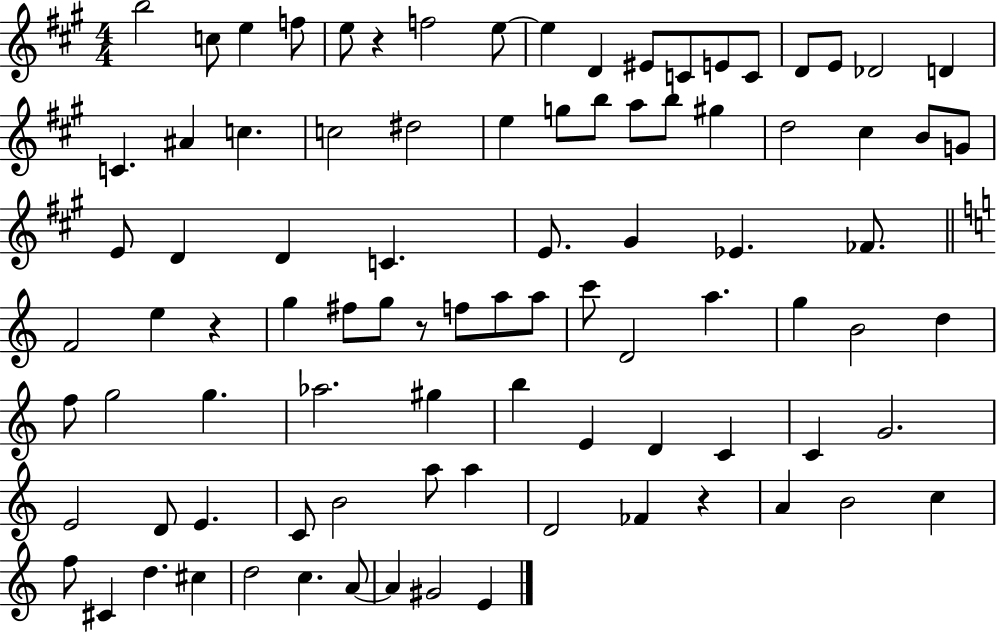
{
  \clef treble
  \numericTimeSignature
  \time 4/4
  \key a \major
  b''2 c''8 e''4 f''8 | e''8 r4 f''2 e''8~ | e''4 d'4 eis'8 c'8 e'8 c'8 | d'8 e'8 des'2 d'4 | \break c'4. ais'4 c''4. | c''2 dis''2 | e''4 g''8 b''8 a''8 b''8 gis''4 | d''2 cis''4 b'8 g'8 | \break e'8 d'4 d'4 c'4. | e'8. gis'4 ees'4. fes'8. | \bar "||" \break \key c \major f'2 e''4 r4 | g''4 fis''8 g''8 r8 f''8 a''8 a''8 | c'''8 d'2 a''4. | g''4 b'2 d''4 | \break f''8 g''2 g''4. | aes''2. gis''4 | b''4 e'4 d'4 c'4 | c'4 g'2. | \break e'2 d'8 e'4. | c'8 b'2 a''8 a''4 | d'2 fes'4 r4 | a'4 b'2 c''4 | \break f''8 cis'4 d''4. cis''4 | d''2 c''4. a'8~ | a'4 gis'2 e'4 | \bar "|."
}